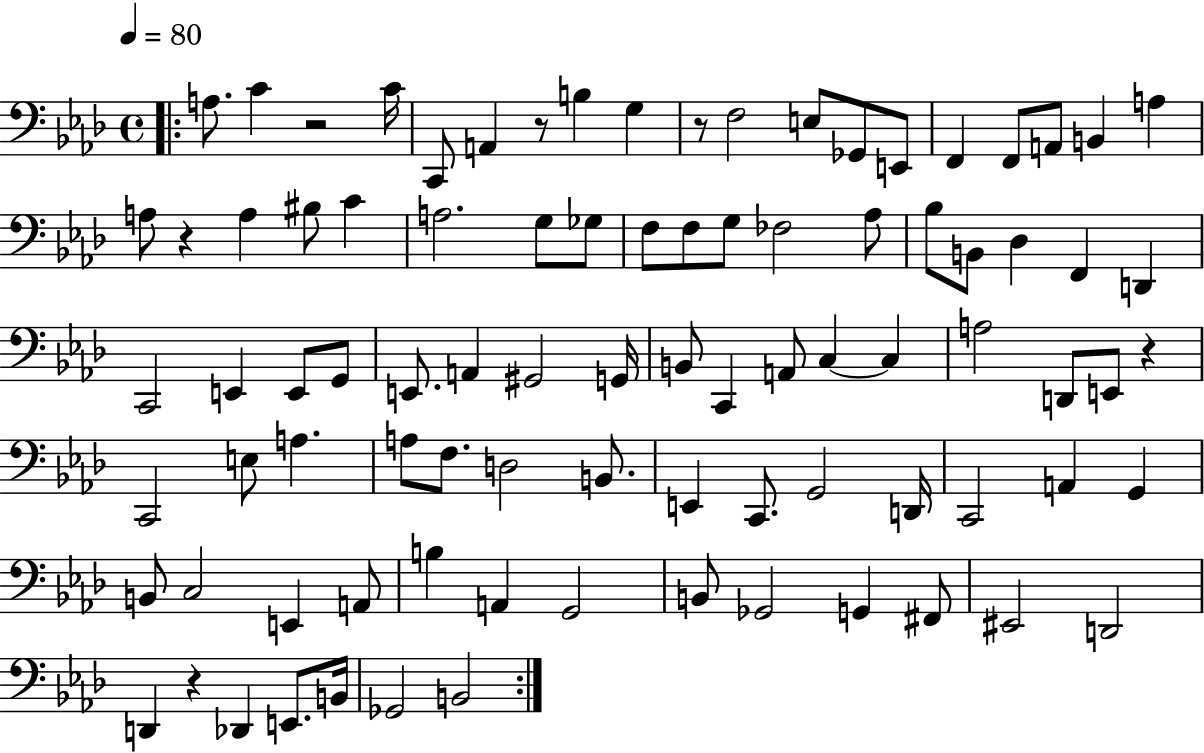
X:1
T:
M:C
L:1/8
Q:1/4=80
K:Ab clef=bass
|: =A,3/2 C2 z4 C/2 | C,, =A,,2 z =B,2 G,2 | z F,4 =E, _G,, =E,, | F,,2 F,, =A,, =B,,2 =A,2 |
=A, z2 =A,2 ^B, C2 | =A,6 G, _G, | F, F, G, _F,4 A, | B, =B,, D,2 F,,2 =D,,2 |
C,,4 =E,,2 =E,, G,, | =E,,3/2 =A,,2 ^G,,4 =G,,/2 | =B,, C,,2 =A,, C,2- C,2 | =A,4 =D,, =E,, z2 |
C,,4 =E, =A,3 | =A, F,3/2 =D,4 =B,,3/2 | =E,,2 C,,3/2 G,,4 =D,,/2 | C,,4 =A,,2 G,,2 |
=B,, C,4 =E,,2 =A,, | =B,2 =A,,2 G,,4 | =B,, _G,,4 =G,,2 ^F,, | ^E,,4 =D,,4 |
=D,,2 z2 _D,,2 =E,,3/2 =B,,/2 | _G,,4 =B,,4 :|